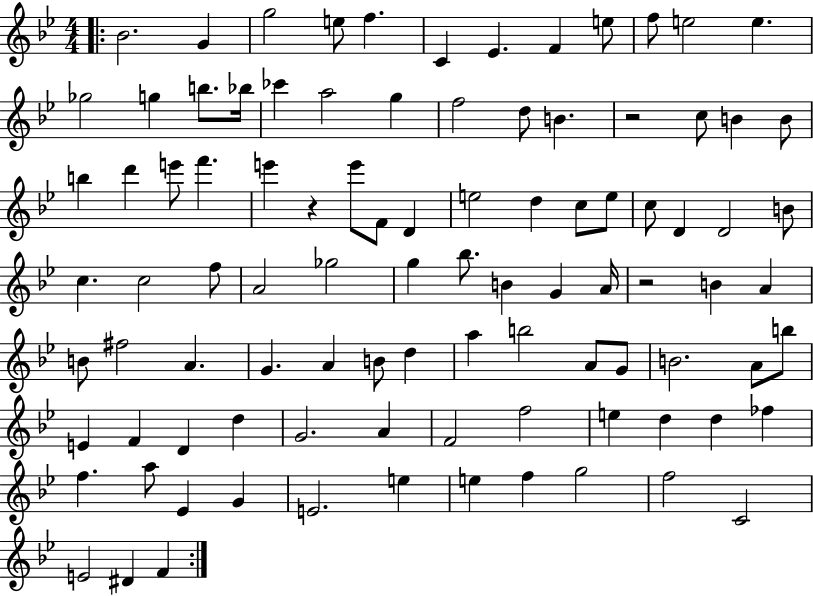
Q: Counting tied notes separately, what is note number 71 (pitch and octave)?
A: D5